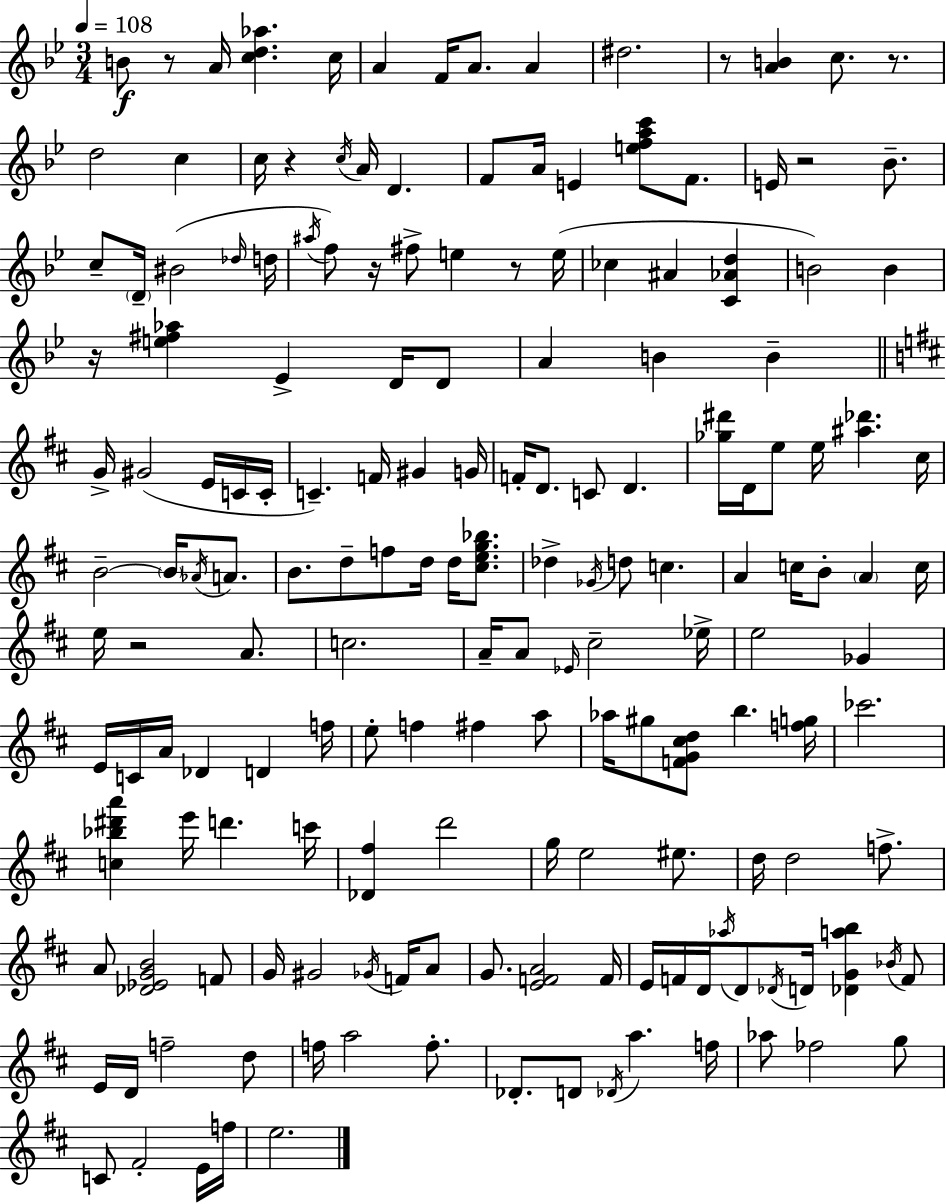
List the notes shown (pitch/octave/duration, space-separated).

B4/e R/e A4/s [C5,D5,Ab5]/q. C5/s A4/q F4/s A4/e. A4/q D#5/h. R/e [A4,B4]/q C5/e. R/e. D5/h C5/q C5/s R/q {C5/s} A4/s D4/q. F4/e A4/s E4/q [E5,F5,A5,C6]/e F4/e. E4/s R/h Bb4/e. C5/e D4/s B#4/h {Db5/s} D5/s {A#5/s} F5/e R/s F#5/e E5/q R/e E5/s Cb5/q A#4/q [C4,Ab4,D5]/q B4/h B4/q R/s [E5,F#5,Ab5]/q Eb4/q D4/s D4/e A4/q B4/q B4/q G4/s G#4/h E4/s C4/s C4/s C4/q. F4/s G#4/q G4/s F4/s D4/e. C4/e D4/q. [Gb5,D#6]/s D4/s E5/e E5/s [A#5,Db6]/q. C#5/s B4/h B4/s {Ab4/s} A4/e. B4/e. D5/e F5/e D5/s D5/s [C#5,E5,G5,Bb5]/e. Db5/q {Gb4/s} D5/e C5/q. A4/q C5/s B4/e A4/q C5/s E5/s R/h A4/e. C5/h. A4/s A4/e {Eb4/s} C#5/h Eb5/s E5/h Gb4/q E4/s C4/s A4/s Db4/q D4/q F5/s E5/e F5/q F#5/q A5/e Ab5/s G#5/e [F4,G4,C#5,D5]/e B5/q. [F5,G5]/s Cb6/h. [C5,Bb5,D#6,A6]/q E6/s D6/q. C6/s [Db4,F#5]/q D6/h G5/s E5/h E#5/e. D5/s D5/h F5/e. A4/e [Db4,Eb4,G4,B4]/h F4/e G4/s G#4/h {Gb4/s} F4/s A4/e G4/e. [E4,F4,A4]/h F4/s E4/s F4/s D4/s {Ab5/s} D4/e {Db4/s} D4/s [Db4,G4,A5,B5]/q {Bb4/s} F4/e E4/s D4/s F5/h D5/e F5/s A5/h F5/e. Db4/e. D4/e {Db4/s} A5/q. F5/s Ab5/e Fb5/h G5/e C4/e F#4/h E4/s F5/s E5/h.